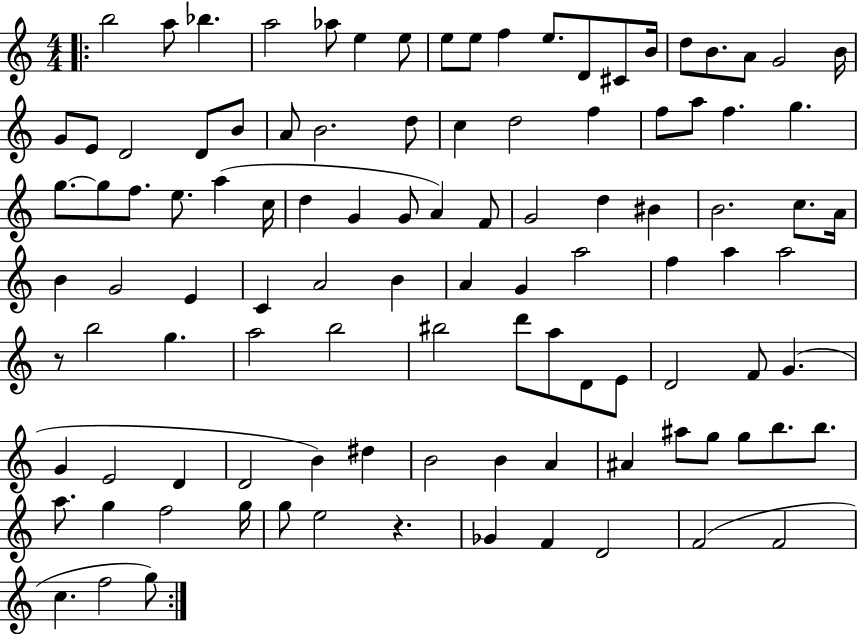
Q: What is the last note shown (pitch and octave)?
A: G5